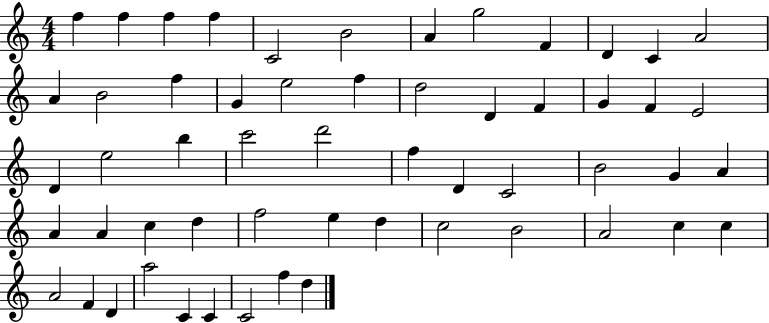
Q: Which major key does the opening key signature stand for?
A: C major